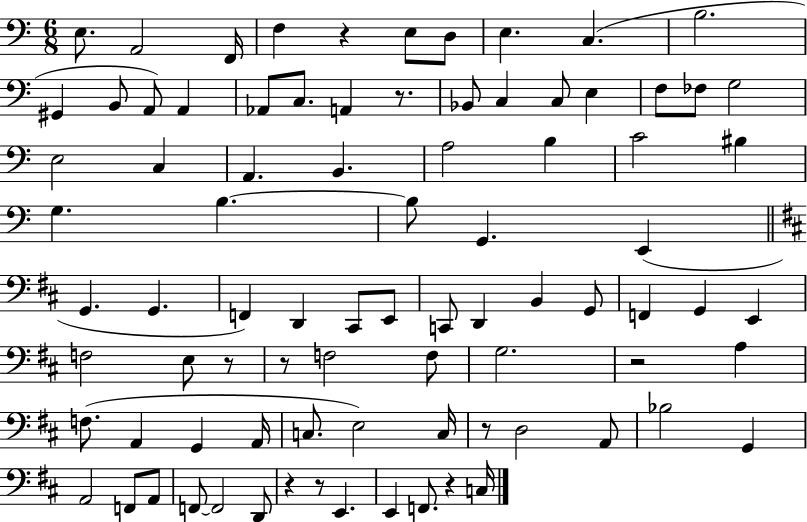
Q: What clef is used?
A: bass